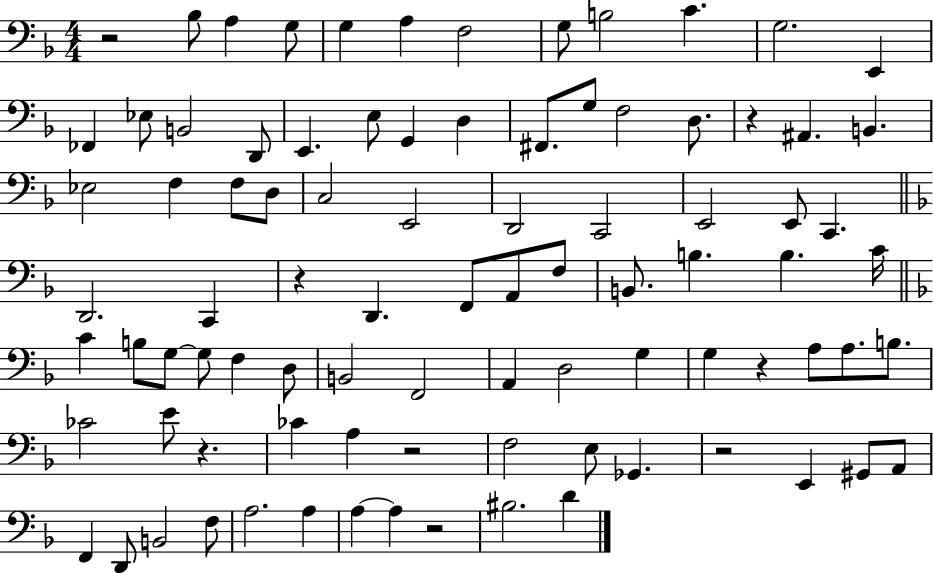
{
  \clef bass
  \numericTimeSignature
  \time 4/4
  \key f \major
  r2 bes8 a4 g8 | g4 a4 f2 | g8 b2 c'4. | g2. e,4 | \break fes,4 ees8 b,2 d,8 | e,4. e8 g,4 d4 | fis,8. g8 f2 d8. | r4 ais,4. b,4. | \break ees2 f4 f8 d8 | c2 e,2 | d,2 c,2 | e,2 e,8 c,4. | \break \bar "||" \break \key d \minor d,2. c,4 | r4 d,4. f,8 a,8 f8 | b,8. b4. b4. c'16 | \bar "||" \break \key d \minor c'4 b8 g8~ g8 f4 d8 | b,2 f,2 | a,4 d2 g4 | g4 r4 a8 a8. b8. | \break ces'2 e'8 r4. | ces'4 a4 r2 | f2 e8 ges,4. | r2 e,4 gis,8 a,8 | \break f,4 d,8 b,2 f8 | a2. a4 | a4~ a4 r2 | bis2. d'4 | \break \bar "|."
}